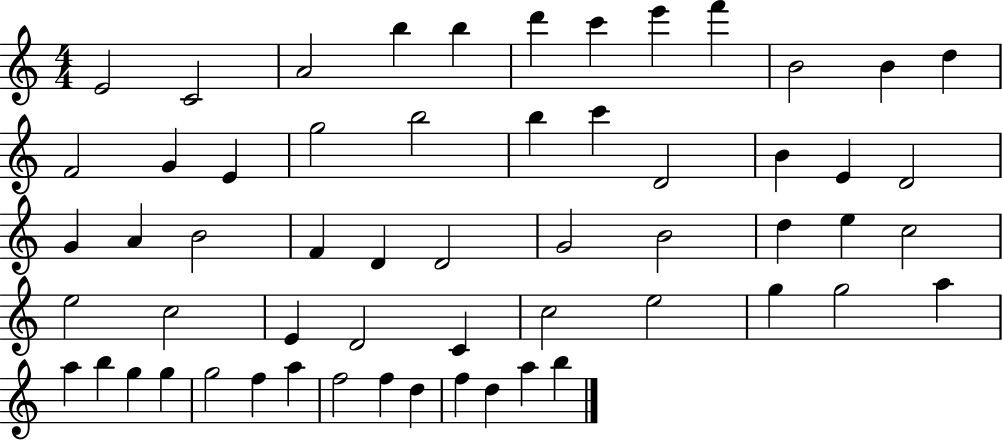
{
  \clef treble
  \numericTimeSignature
  \time 4/4
  \key c \major
  e'2 c'2 | a'2 b''4 b''4 | d'''4 c'''4 e'''4 f'''4 | b'2 b'4 d''4 | \break f'2 g'4 e'4 | g''2 b''2 | b''4 c'''4 d'2 | b'4 e'4 d'2 | \break g'4 a'4 b'2 | f'4 d'4 d'2 | g'2 b'2 | d''4 e''4 c''2 | \break e''2 c''2 | e'4 d'2 c'4 | c''2 e''2 | g''4 g''2 a''4 | \break a''4 b''4 g''4 g''4 | g''2 f''4 a''4 | f''2 f''4 d''4 | f''4 d''4 a''4 b''4 | \break \bar "|."
}